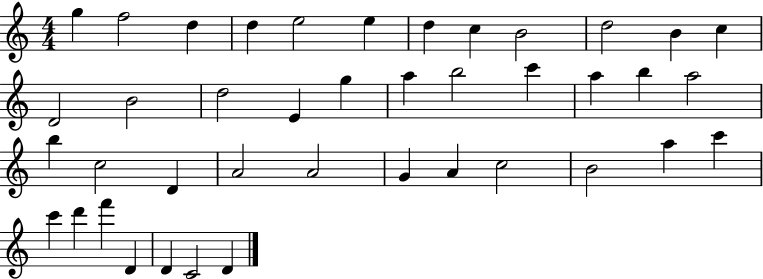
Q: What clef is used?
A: treble